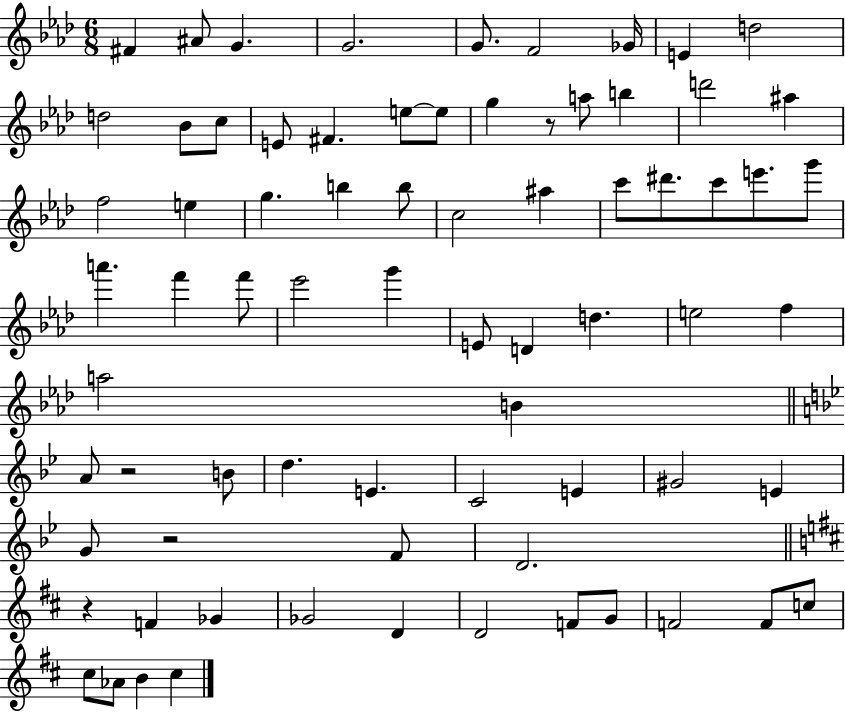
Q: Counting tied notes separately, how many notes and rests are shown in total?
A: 74